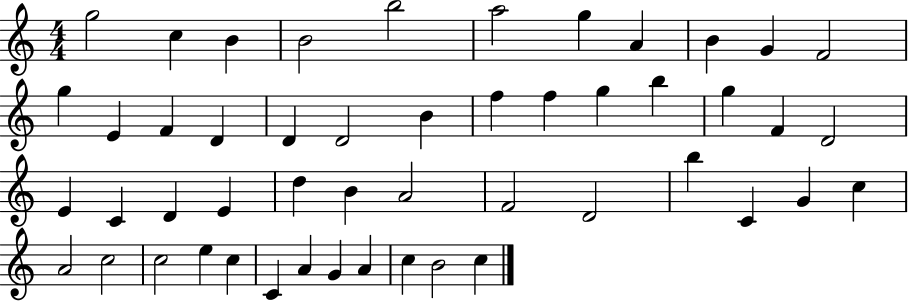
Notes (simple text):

G5/h C5/q B4/q B4/h B5/h A5/h G5/q A4/q B4/q G4/q F4/h G5/q E4/q F4/q D4/q D4/q D4/h B4/q F5/q F5/q G5/q B5/q G5/q F4/q D4/h E4/q C4/q D4/q E4/q D5/q B4/q A4/h F4/h D4/h B5/q C4/q G4/q C5/q A4/h C5/h C5/h E5/q C5/q C4/q A4/q G4/q A4/q C5/q B4/h C5/q